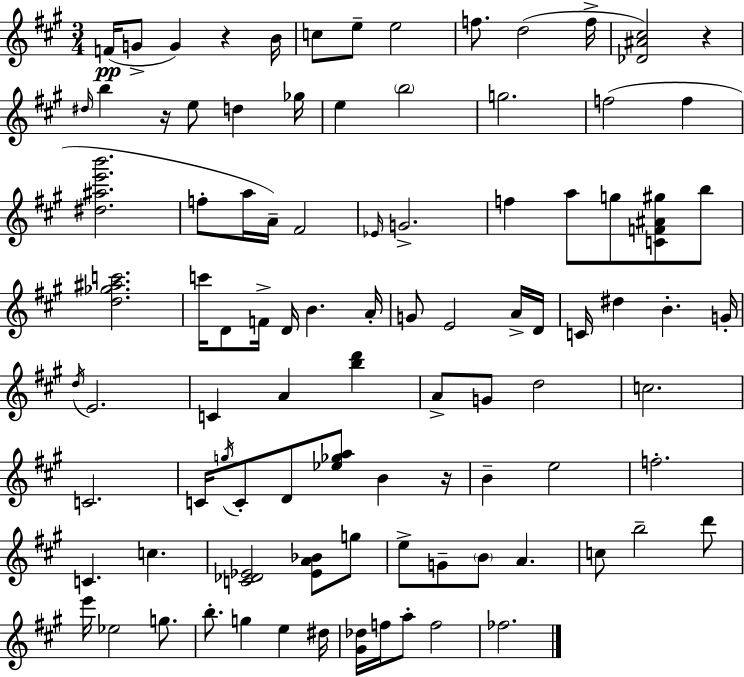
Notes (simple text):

F4/s G4/e G4/q R/q B4/s C5/e E5/e E5/h F5/e. D5/h F5/s [Db4,A#4,C#5]/h R/q {D#5/s} B5/q R/s E5/e D5/q Gb5/s E5/q B5/h G5/h. F5/h F5/q [D#5,A#5,E6,B6]/h. F5/e A5/s A4/s F#4/h {Eb4/s} G4/h. F5/q A5/e G5/e [C4,F4,A#4,G#5]/e B5/e [D5,Gb5,A#5,C6]/h. C6/s D4/e F4/s D4/s B4/q. A4/s G4/e E4/h A4/s D4/s C4/s D#5/q B4/q. G4/s {D5/s} E4/h. C4/q A4/q [B5,D6]/q A4/e G4/e D5/h C5/h. C4/h. C4/s {G5/s} C4/e D4/e [Eb5,Gb5,A5]/e B4/q R/s B4/q E5/h F5/h. C4/q. C5/q. [C4,Db4,Eb4]/h [Eb4,A4,Bb4]/e G5/e E5/e G4/e B4/e A4/q. C5/e B5/h D6/e E6/s Eb5/h G5/e. B5/e. G5/q E5/q D#5/s [G#4,Db5]/s F5/s A5/e F5/h Fb5/h.